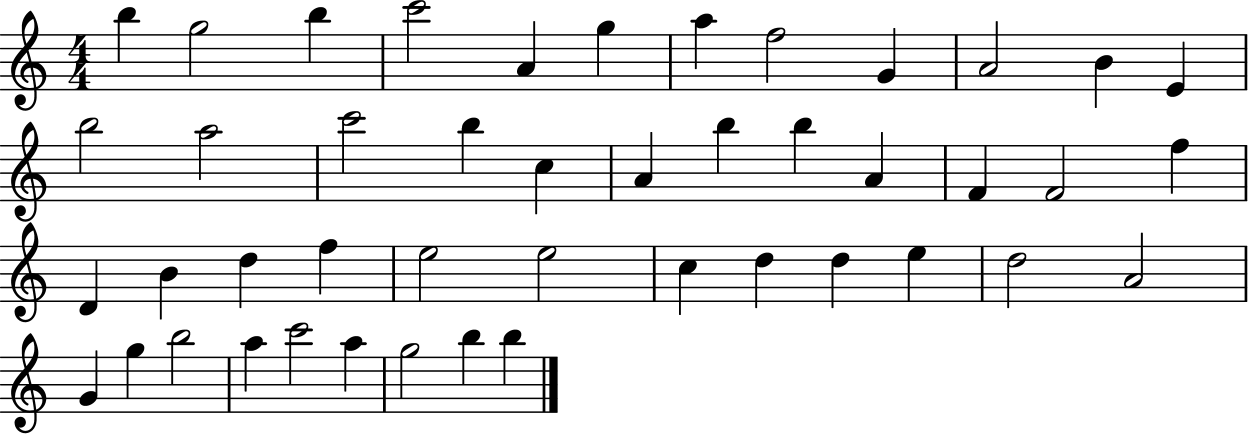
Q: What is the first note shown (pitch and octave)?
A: B5